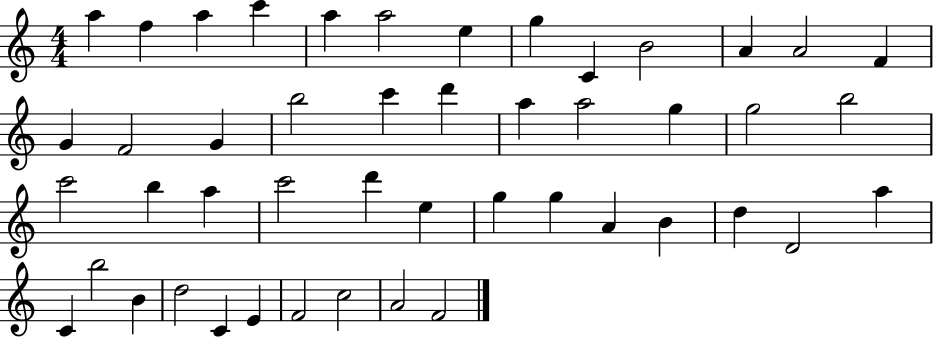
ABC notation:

X:1
T:
M:4/4
L:1/8
K:C
a2 f2 a2 c'2 | a2 a4 e2 | g2 C2 B4 | A2 A4 F2 |
G2 F4 G2 | b4 c'2 d'2 | a2 a4 g2 | g4 b4 |
c'4 b2 a2 | c'4 d'2 e2 | g2 g2 A2 B2 | d2 D4 a2 |
C2 b4 B2 | d4 C2 E2 | F4 c4 | A4 F4 |]